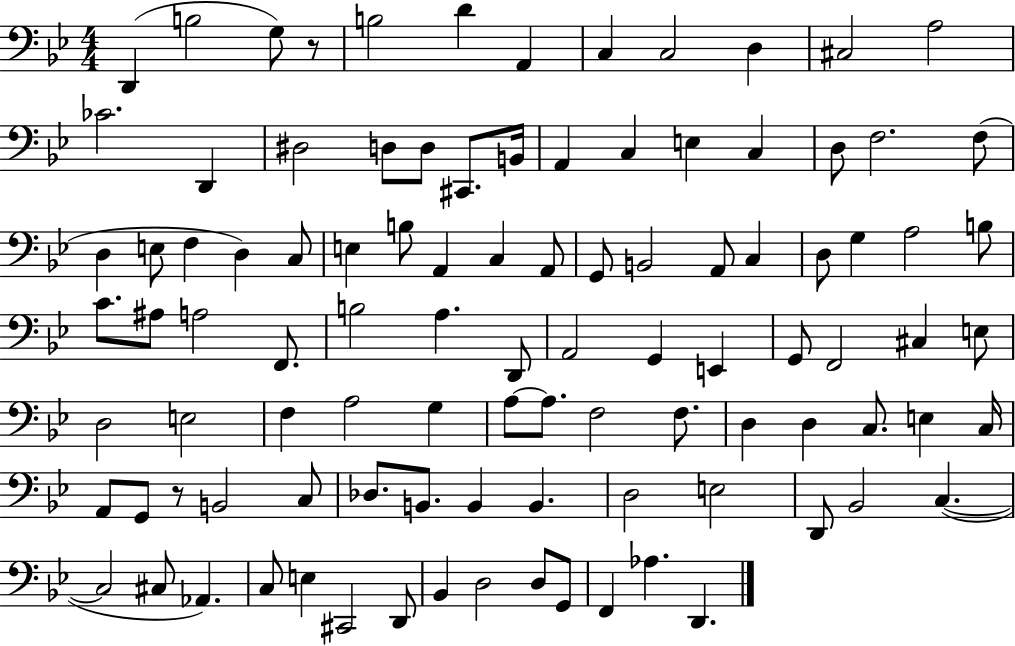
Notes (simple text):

D2/q B3/h G3/e R/e B3/h D4/q A2/q C3/q C3/h D3/q C#3/h A3/h Cb4/h. D2/q D#3/h D3/e D3/e C#2/e. B2/s A2/q C3/q E3/q C3/q D3/e F3/h. F3/e D3/q E3/e F3/q D3/q C3/e E3/q B3/e A2/q C3/q A2/e G2/e B2/h A2/e C3/q D3/e G3/q A3/h B3/e C4/e. A#3/e A3/h F2/e. B3/h A3/q. D2/e A2/h G2/q E2/q G2/e F2/h C#3/q E3/e D3/h E3/h F3/q A3/h G3/q A3/e A3/e. F3/h F3/e. D3/q D3/q C3/e. E3/q C3/s A2/e G2/e R/e B2/h C3/e Db3/e. B2/e. B2/q B2/q. D3/h E3/h D2/e Bb2/h C3/q. C3/h C#3/e Ab2/q. C3/e E3/q C#2/h D2/e Bb2/q D3/h D3/e G2/e F2/q Ab3/q. D2/q.